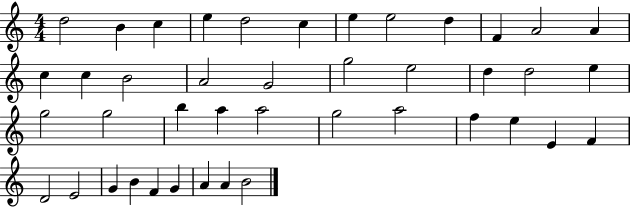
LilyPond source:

{
  \clef treble
  \numericTimeSignature
  \time 4/4
  \key c \major
  d''2 b'4 c''4 | e''4 d''2 c''4 | e''4 e''2 d''4 | f'4 a'2 a'4 | \break c''4 c''4 b'2 | a'2 g'2 | g''2 e''2 | d''4 d''2 e''4 | \break g''2 g''2 | b''4 a''4 a''2 | g''2 a''2 | f''4 e''4 e'4 f'4 | \break d'2 e'2 | g'4 b'4 f'4 g'4 | a'4 a'4 b'2 | \bar "|."
}